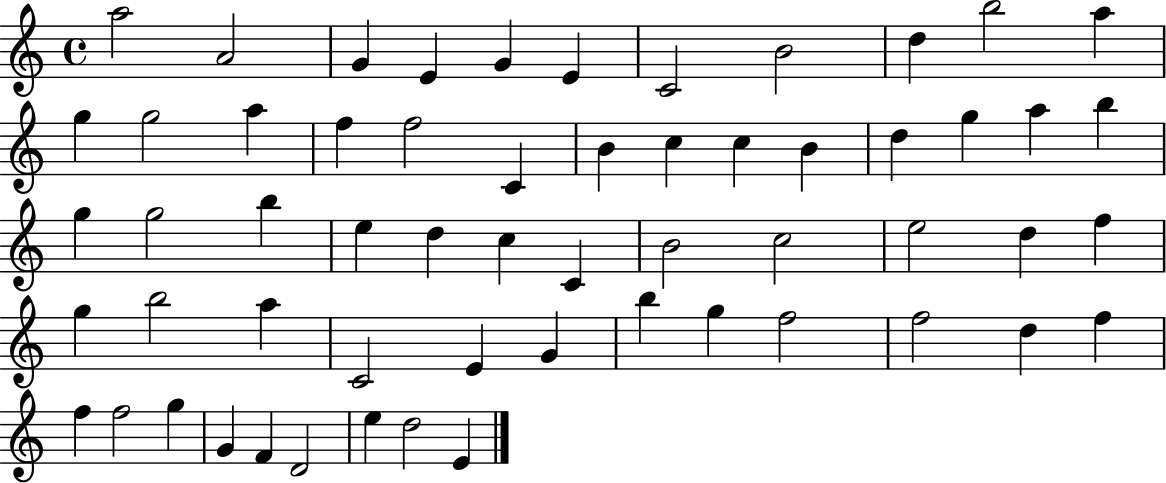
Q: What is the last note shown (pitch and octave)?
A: E4